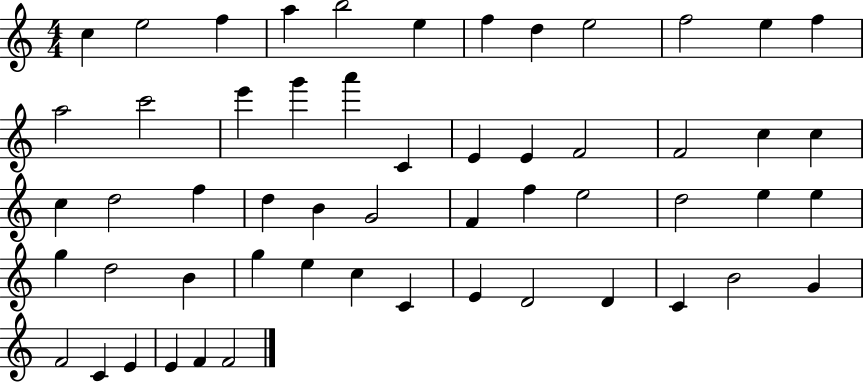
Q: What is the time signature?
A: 4/4